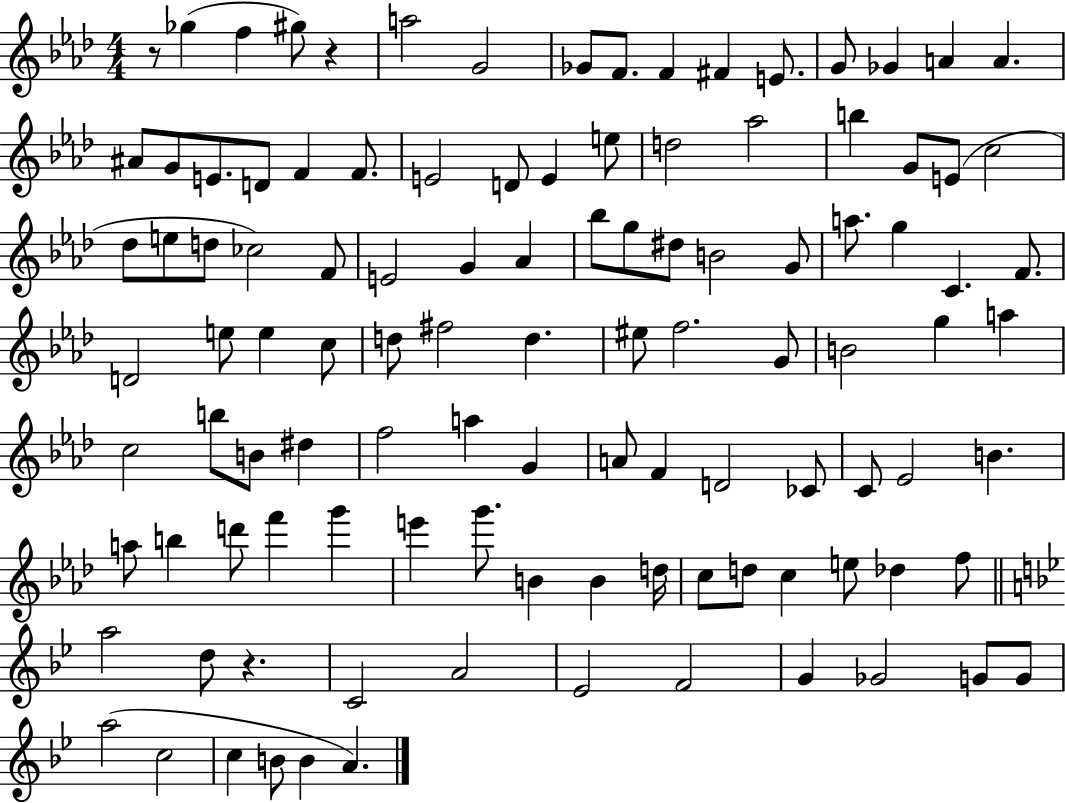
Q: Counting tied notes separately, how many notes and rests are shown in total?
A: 109